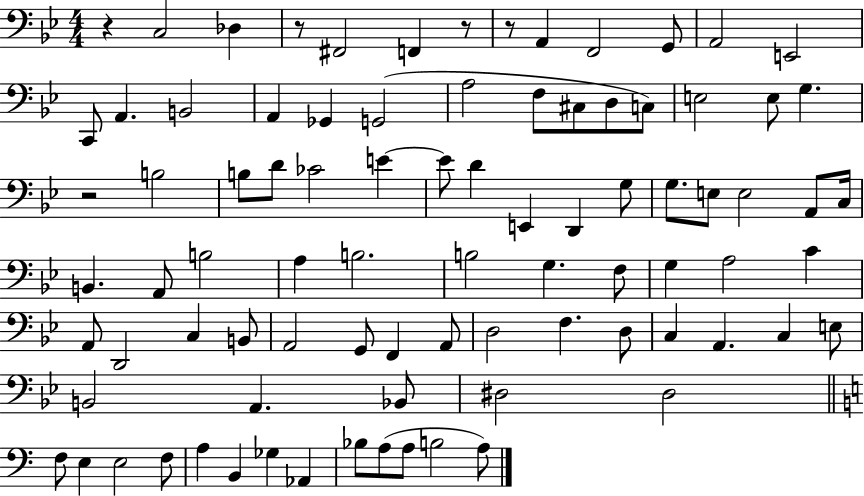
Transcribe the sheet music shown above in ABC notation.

X:1
T:
M:4/4
L:1/8
K:Bb clef=bass
z2 C,4 _D,2 | z ^F,,4 =F,,2 z | z A,,2 F,,4 G,, | A,,4 =E,,4 |
C,, A,,3 =B,,4 | A,,2 _G,,2 (=G,,4 | A,4 F, ^C, D, =C,) | =E,4 =E, G,3 |
z4 =B,4 | =B, D _C4 =E2- | =E D2 =E,,2 D,,2 G, | G,3/2 =E, =E,4 A,, C,/2 |
=B,,3 A,, =B,4 | A,2 =B,6 | =B,4 G,3 F, | G,2 A,4 C2 |
A,, D,,4 C,2 =B,, | A,,4 G,, F,,2 A,, | D,4 F,3 D, | C,2 A,,3 C,2 =E, |
=B,,4 A,,3 _B,, | ^D,4 ^D,4 ||
K:Am clef=bass
F, E,2 E,4 F, | A,2 B,,2 _G,2 _A,,2 | _B, (A, A, =B,4 A,) |]